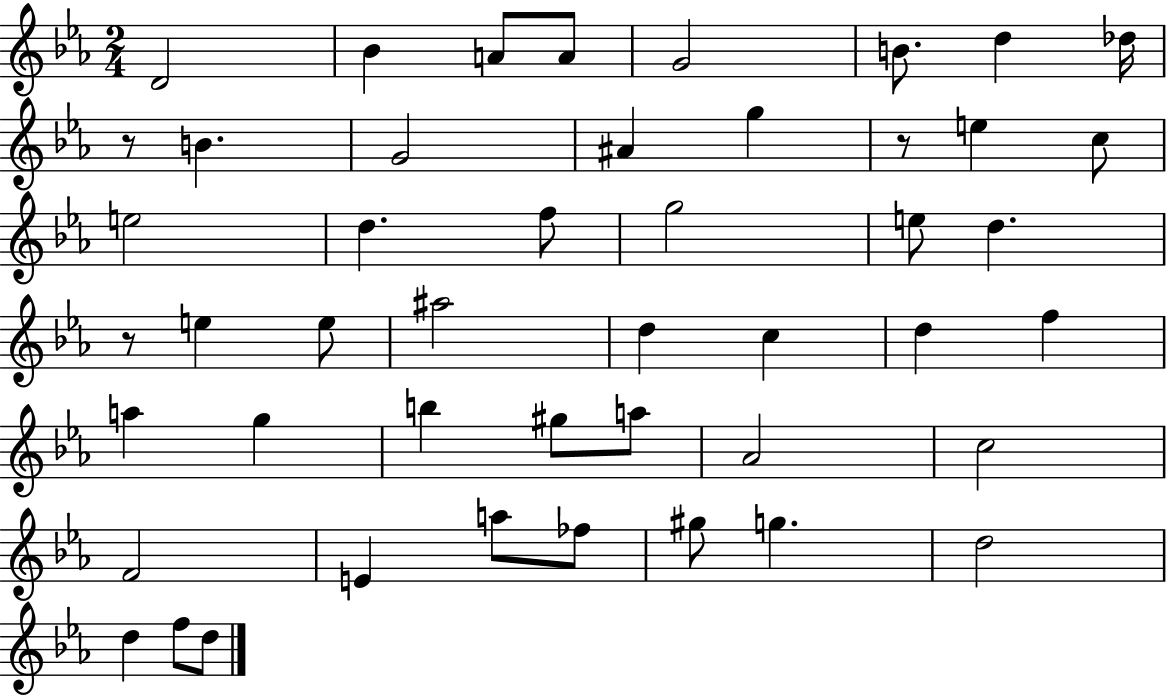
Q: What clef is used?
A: treble